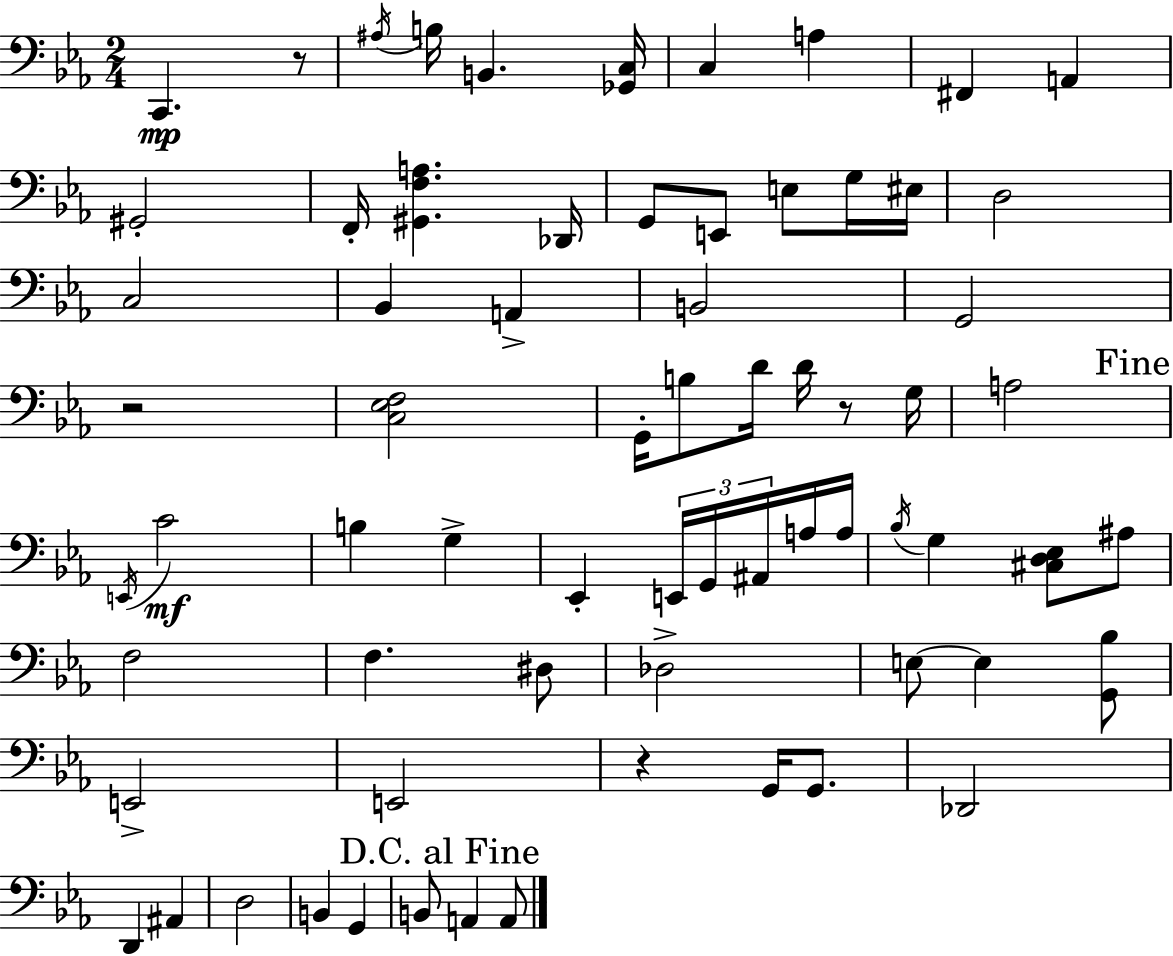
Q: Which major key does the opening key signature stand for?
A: Eb major